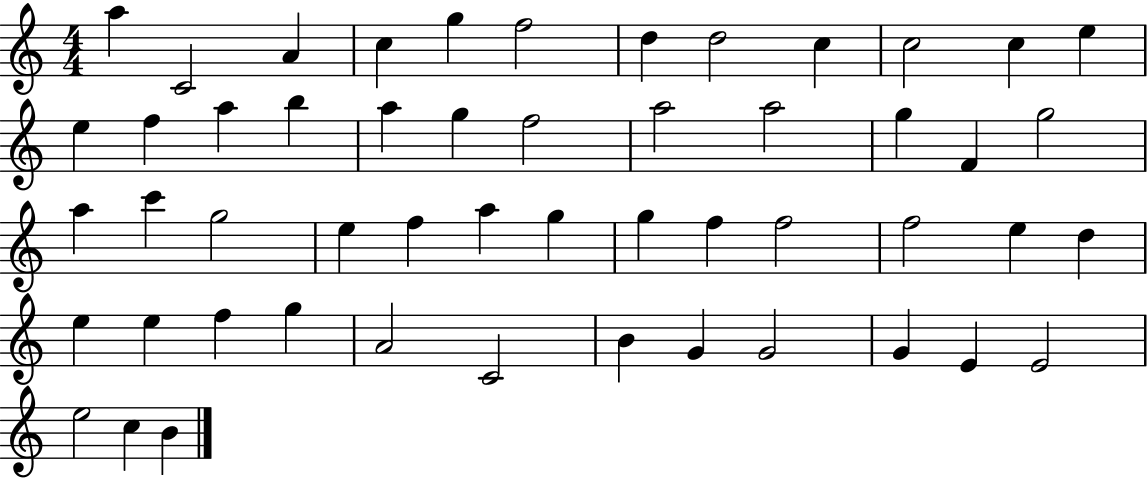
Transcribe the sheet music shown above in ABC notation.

X:1
T:
M:4/4
L:1/8
K:C
a2 C4 A2 | c2 g2 f4 | d2 d4 c2 | c4 c2 e2 |
e2 f2 a2 b2 | a2 g2 f4 | a4 a4 | g2 F2 g4 |
a2 c'2 g4 | e2 f2 a2 g2 | g2 f2 f4 | f4 e2 d2 |
e2 e2 f2 g2 | A4 C4 | B2 G2 G4 | G2 E2 E4 |
e4 c2 B2 |]